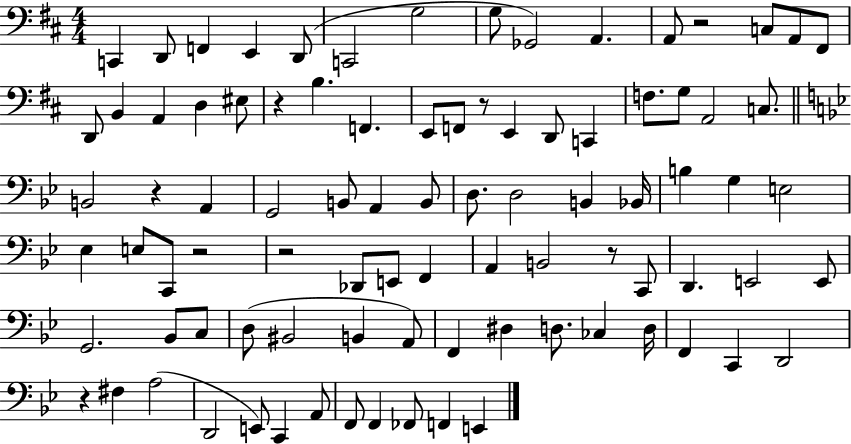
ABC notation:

X:1
T:
M:4/4
L:1/8
K:D clef=bass
=C,,2 D,, =F,,2 E,,2 (D,, | =C,,4 G,4 | G, _G,,4) A,,3 | A,, z4 =C, A,, F,, |
D,, B,,2 A,,2 D,2 ^E, | z2 B,3 =F,,3 | E,, =F,, z E,,2 D,, =C,,2 | =F,3/2 G, A,,4 =C,3/2 ||
K:Gm clef=bass
=B,,4 z2 A,,2 | G,,4 =B,, A,,2 =B,, | D,3/2 D,4 =B,,2 _B,,/2 | =B,2 G,2 =E,4 |
E,2 =E, C,, z4 | z4 _D,, =E,, F,,2 | A,,2 =B,,4 z C,, | D,,3 =E,,4 =E,, |
G,,6 B,, C, | (D, ^B,,4 =B,,2 A,,) | F,,2 ^D,2 =D,3/2 _C,2 =D,/2 | F,,2 C,,2 D,,4 |
z2 ^F,2 (A,4 | D,,4 =E,,) C,,2 A,, | F,, F,,2 _F,, =F,,2 =E,,2 |]